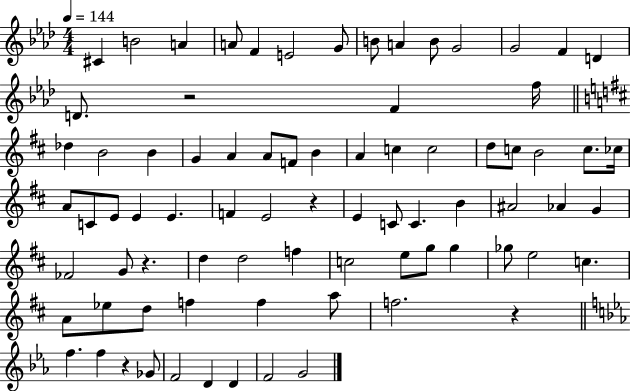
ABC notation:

X:1
T:
M:4/4
L:1/8
Q:1/4=144
K:Ab
^C2 =B4 =A2 | =A F2 =E4 G | =B =A2 =B G4 | G4 F2 =D2 |
=D3/2 z4 F2 f/2 ||
K:Bm
_d2 B4 B2 | G2 A2 A =F B2 | A2 =c2 =c4 | d =c B4 =c3/2 _c/2 |
A =C E E2 E3 | =F2 E4 z2 | E2 =C =C3 B2 | ^A4 _A2 G2 |
_F4 G z3 | d2 d4 =f2 | =c4 e g g2 | _g e4 =c3 |
A _e d =f2 =f2 a | =f6 z2 ||
K:Eb
f3 f2 z2 _G | F4 D2 D2 | F4 G4 |]